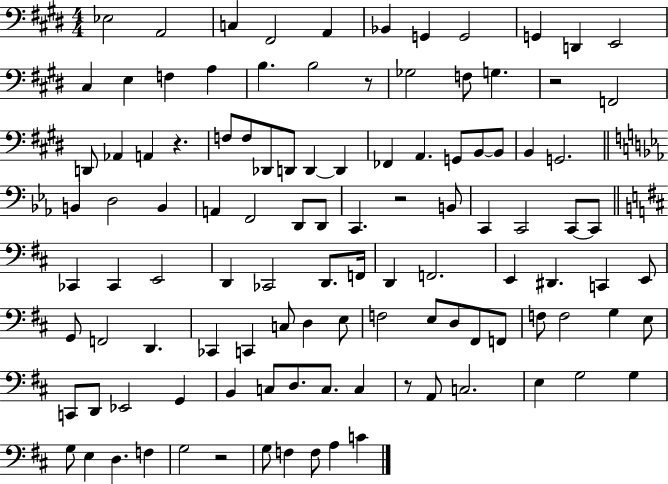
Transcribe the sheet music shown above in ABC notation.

X:1
T:
M:4/4
L:1/8
K:E clef=bass
_E,4 A,,4 | =C,2 F,,4 A,,2 | _B,,2 =G,,2 =G,,4 | =G,,2 =D,,2 E,,4 |
C,2 E,2 =F,2 A,2 | B,3 B,4 z | _G,4 =F, =G,3 | z4 =F,,4 |
=D,, _A,,2 =A,,2 z3 | =F, =F, _D,, =D,, =D,,2- =D,,2 | _F,,2 A,,3 =G,, B,,- B,, | B,,2 =G,,6 ||
K:Eb clef=bass
=B,,2 D,4 =B,,2 | =A,,2 F,,4 D,, D,, | C,,3 z4 =B,, | C,,2 C,,4 C,,- C,, ||
K:D clef=bass
_C,,2 _C,,2 E,,4 | D,,2 _C,,4 D,,3/2 =F,,/2 | D,,2 =F,,6 | E,,2 ^D,,3 =C,,2 E,, |
G,, =F,,4 D,,3 | _C,,2 =C,,2 =C, D,2 E, | =F,4 E, D, ^F,, =F,, | =F, =F,4 G,2 E, |
=C,, D,, _E,,4 G,,2 | B,,2 =C, D,3/2 =C,3/2 =C,2 | z A,, =C,6 | E,2 G,4 G,2 |
G, E,2 D,3 =F,2 | G,4 z4 | G, =F,2 =F, A,2 =C2 |]